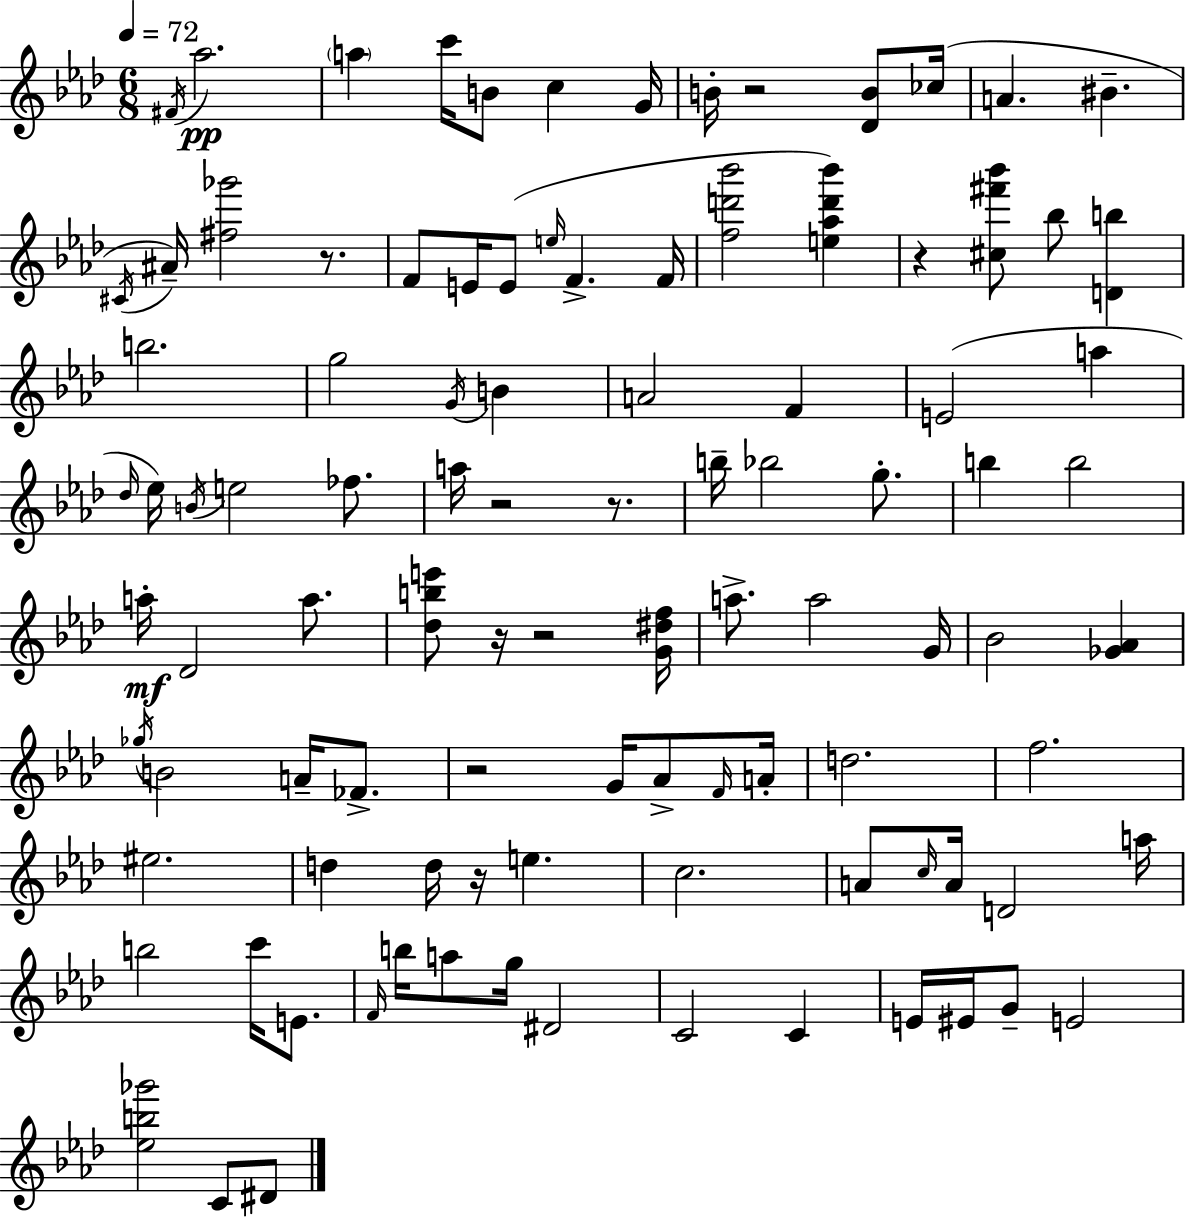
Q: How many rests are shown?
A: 9